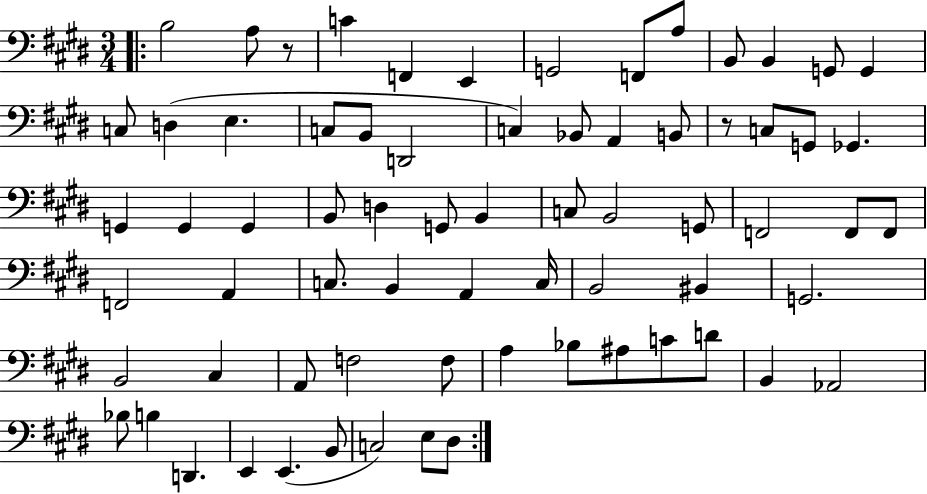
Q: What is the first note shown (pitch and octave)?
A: B3